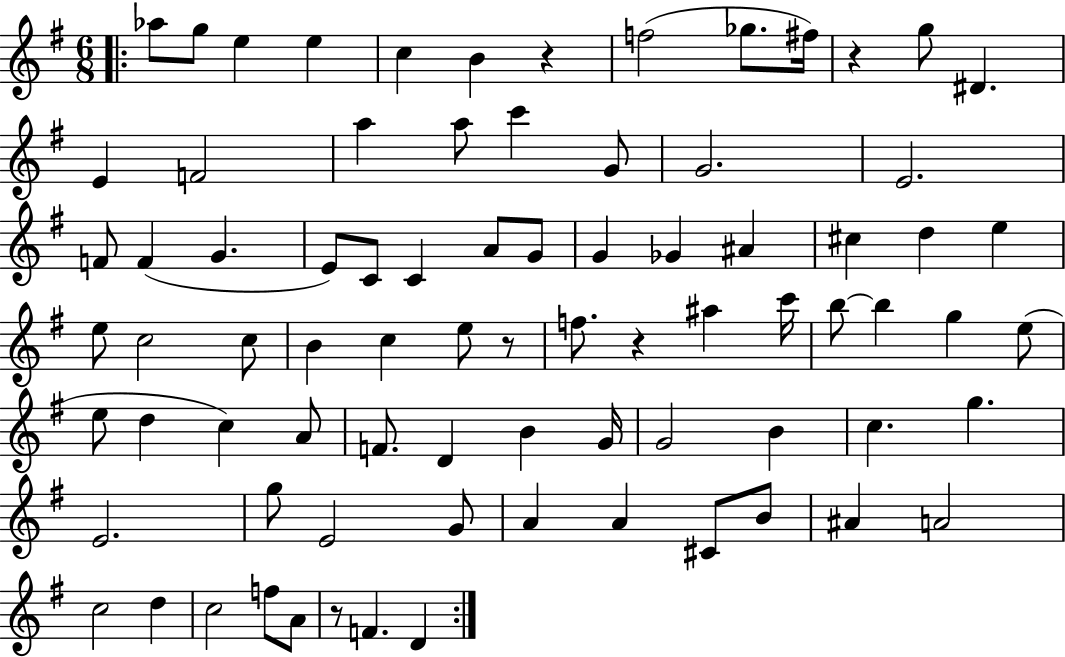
{
  \clef treble
  \numericTimeSignature
  \time 6/8
  \key g \major
  \repeat volta 2 { \bar ".|:" aes''8 g''8 e''4 e''4 | c''4 b'4 r4 | f''2( ges''8. fis''16) | r4 g''8 dis'4. | \break e'4 f'2 | a''4 a''8 c'''4 g'8 | g'2. | e'2. | \break f'8 f'4( g'4. | e'8) c'8 c'4 a'8 g'8 | g'4 ges'4 ais'4 | cis''4 d''4 e''4 | \break e''8 c''2 c''8 | b'4 c''4 e''8 r8 | f''8. r4 ais''4 c'''16 | b''8~ b''4 g''4 e''8( | \break e''8 d''4 c''4) a'8 | f'8. d'4 b'4 g'16 | g'2 b'4 | c''4. g''4. | \break e'2. | g''8 e'2 g'8 | a'4 a'4 cis'8 b'8 | ais'4 a'2 | \break c''2 d''4 | c''2 f''8 a'8 | r8 f'4. d'4 | }
}